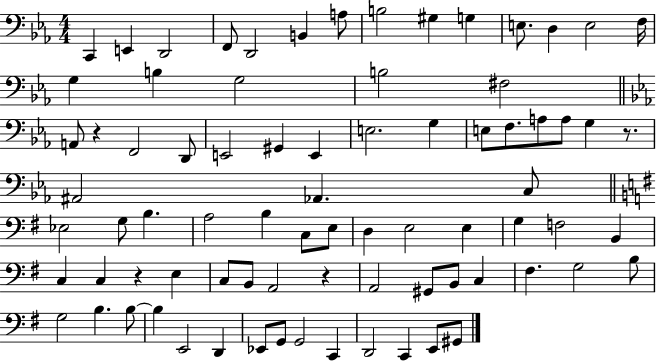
C2/q E2/q D2/h F2/e D2/h B2/q A3/e B3/h G#3/q G3/q E3/e. D3/q E3/h F3/s G3/q B3/q G3/h B3/h F#3/h A2/e R/q F2/h D2/e E2/h G#2/q E2/q E3/h. G3/q E3/e F3/e. A3/e A3/e G3/q R/e. A#2/h Ab2/q. C3/e Eb3/h G3/e B3/q. A3/h B3/q C3/e E3/e D3/q E3/h E3/q G3/q F3/h B2/q C3/q C3/q R/q E3/q C3/e B2/e A2/h R/q A2/h G#2/e B2/e C3/q F#3/q. G3/h B3/e G3/h B3/q. B3/e B3/q E2/h D2/q Eb2/e G2/e G2/h C2/q D2/h C2/q E2/e G#2/e